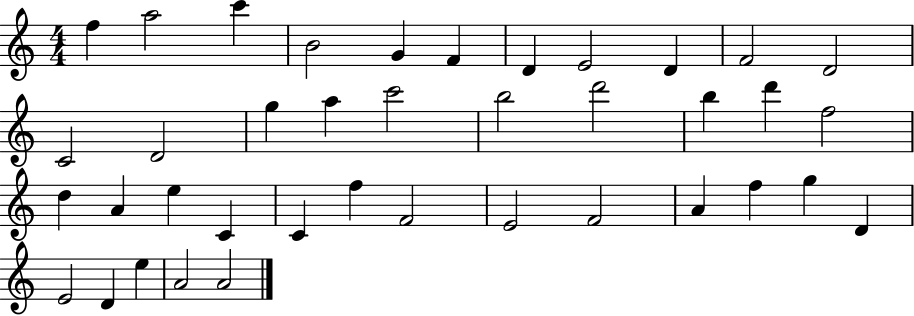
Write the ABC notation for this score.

X:1
T:
M:4/4
L:1/8
K:C
f2 a4 c'2 | B4 G2 F2 | D2 E4 D2 | F4 D4 |
C4 D4 | g2 a2 c'4 | b4 d'4 | b2 d'2 f4 |
d2 A2 e2 C2 | C2 f2 F4 | E4 F4 | A2 f2 g2 D2 |
E4 D2 e2 | A4 A4 |]